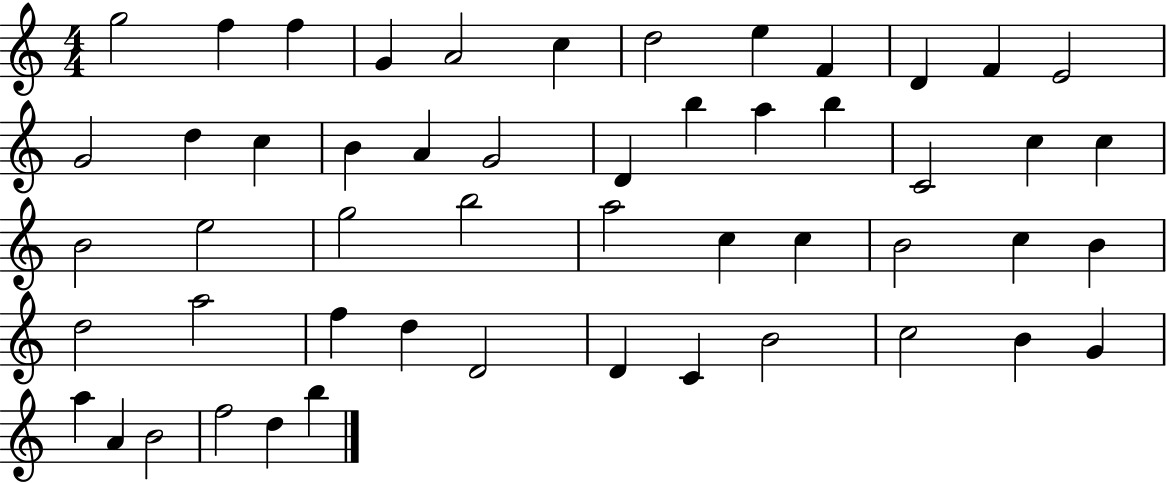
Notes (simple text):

G5/h F5/q F5/q G4/q A4/h C5/q D5/h E5/q F4/q D4/q F4/q E4/h G4/h D5/q C5/q B4/q A4/q G4/h D4/q B5/q A5/q B5/q C4/h C5/q C5/q B4/h E5/h G5/h B5/h A5/h C5/q C5/q B4/h C5/q B4/q D5/h A5/h F5/q D5/q D4/h D4/q C4/q B4/h C5/h B4/q G4/q A5/q A4/q B4/h F5/h D5/q B5/q